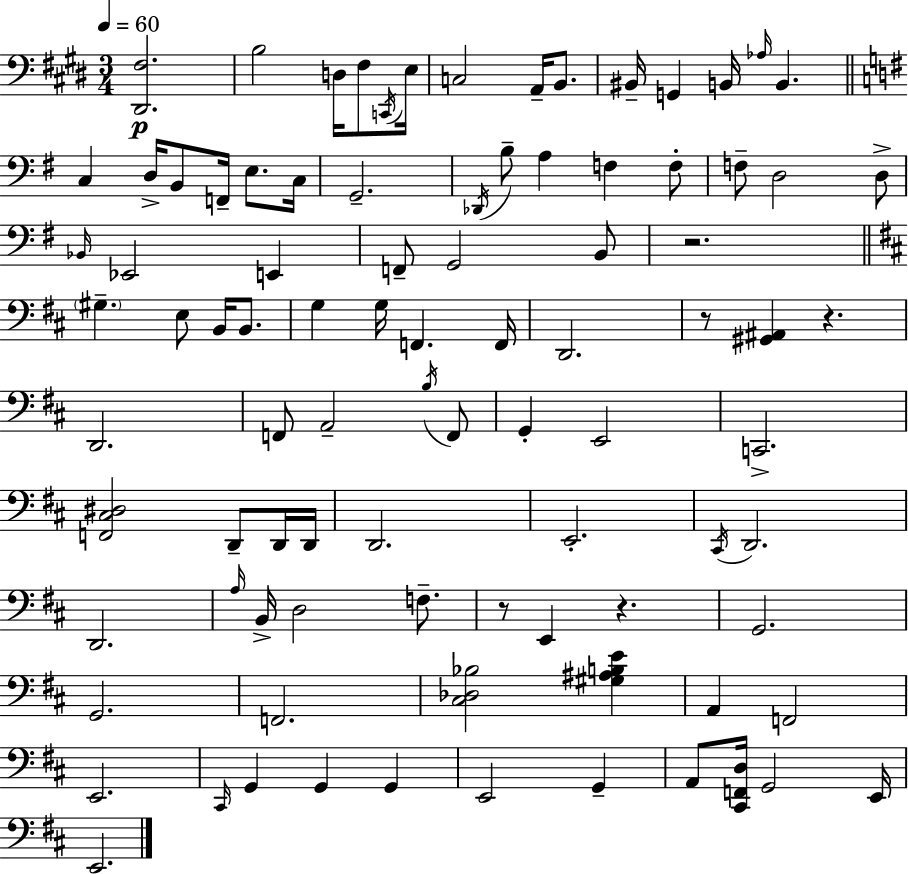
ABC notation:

X:1
T:
M:3/4
L:1/8
Q:1/4=60
K:E clef=bass
!p![D,,F,]6 | B,4 =D,/2 F, {/=C,,/2} E,/2 | =C,4 !tenuto!A,,/2 B,,3/2 | !tenuto!^B,,/2 =G,,2 =B,,/2 {_A,/2} =B,,3 ||
K:G clef=bass
C,2 !accent!D,/2 B,, !tenuto!=F,,/2 E,3/2 C,/2 | !tenuto!G,,6 | {/_D,,/2} !tenuto!B, A,2 =F,2 .=F, | !tenuto!=F, D,4 !accent!D, |
{_B,,/2} _E,,4 =E,,2 | !tenuto!=F,, G,,4 B,, | z6 ||
K:D clef=bass
!tenuto!^G,3 E, B,,/2 B,,3/2 | G,2 G,/2 =F,,3 =F,,/2 | D,,6 | z [^G,,^A,,]2 z3 |
D,,6 | =F,, !tenuto!A,,4 {/B,/2} =F,, | .G,,2 E,,4 | !accent!=C,,6 |
[=F,,C,^D,]4 !tenuto!=D,, =D,,/2 =D,,/2 | D,,6 | .E,,6 | {/C,,/2} D,,6 |
D,,6 | {A,/2} !accent!B,,/2 D,4 !tenuto!=F,3/2 | z E,,2 z3 | G,,6 |
G,,6 | =F,,6 | [C,_D,_B,]4 [^G,^A,=B,E]2 | A,,2 =F,,4 |
E,,6 | {C,,/2} G,,2 G,,2 G,,2 | E,,4 !tenuto!G,,2 | A,, [C,,=F,,D,]/2 G,,4 E,,/2 |
E,,6 |]